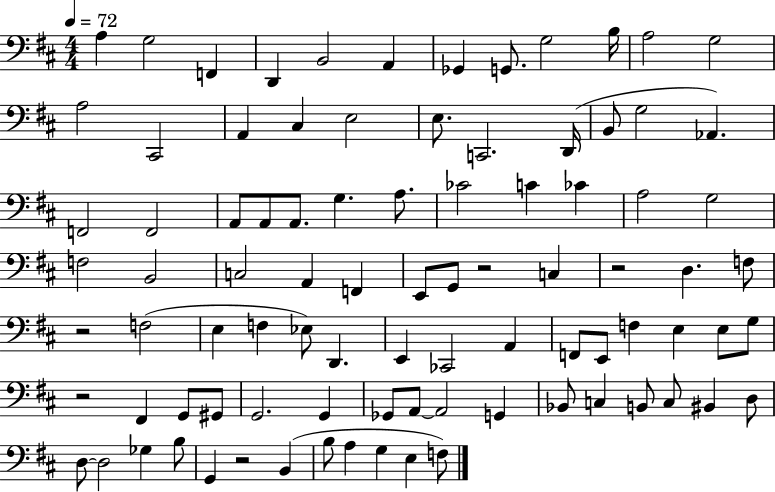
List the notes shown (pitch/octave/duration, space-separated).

A3/q G3/h F2/q D2/q B2/h A2/q Gb2/q G2/e. G3/h B3/s A3/h G3/h A3/h C#2/h A2/q C#3/q E3/h E3/e. C2/h. D2/s B2/e G3/h Ab2/q. F2/h F2/h A2/e A2/e A2/e. G3/q. A3/e. Cb4/h C4/q Cb4/q A3/h G3/h F3/h B2/h C3/h A2/q F2/q E2/e G2/e R/h C3/q R/h D3/q. F3/e R/h F3/h E3/q F3/q Eb3/e D2/q. E2/q Cb2/h A2/q F2/e E2/e F3/q E3/q E3/e G3/e R/h F#2/q G2/e G#2/e G2/h. G2/q Gb2/e A2/e A2/h G2/q Bb2/e C3/q B2/e C3/e B#2/q D3/e D3/e D3/h Gb3/q B3/e G2/q R/h B2/q B3/e A3/q G3/q E3/q F3/e